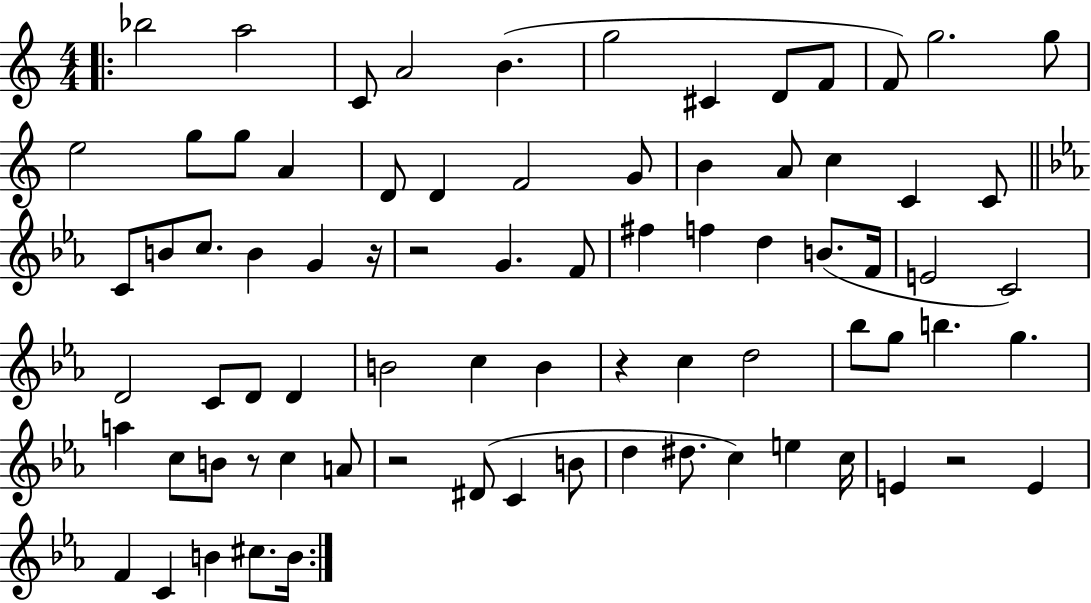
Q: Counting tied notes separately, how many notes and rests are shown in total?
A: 78